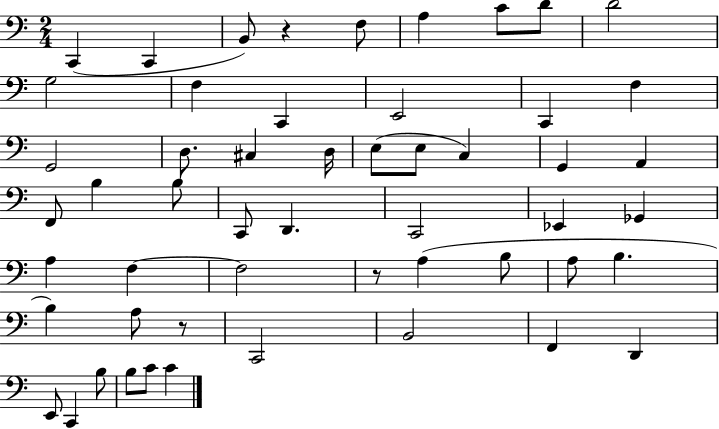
C2/q C2/q B2/e R/q F3/e A3/q C4/e D4/e D4/h G3/h F3/q C2/q E2/h C2/q F3/q G2/h D3/e. C#3/q D3/s E3/e E3/e C3/q G2/q A2/q F2/e B3/q B3/e C2/e D2/q. C2/h Eb2/q Gb2/q A3/q F3/q F3/h R/e A3/q B3/e A3/e B3/q. B3/q A3/e R/e C2/h B2/h F2/q D2/q E2/e C2/q B3/e B3/e C4/e C4/q